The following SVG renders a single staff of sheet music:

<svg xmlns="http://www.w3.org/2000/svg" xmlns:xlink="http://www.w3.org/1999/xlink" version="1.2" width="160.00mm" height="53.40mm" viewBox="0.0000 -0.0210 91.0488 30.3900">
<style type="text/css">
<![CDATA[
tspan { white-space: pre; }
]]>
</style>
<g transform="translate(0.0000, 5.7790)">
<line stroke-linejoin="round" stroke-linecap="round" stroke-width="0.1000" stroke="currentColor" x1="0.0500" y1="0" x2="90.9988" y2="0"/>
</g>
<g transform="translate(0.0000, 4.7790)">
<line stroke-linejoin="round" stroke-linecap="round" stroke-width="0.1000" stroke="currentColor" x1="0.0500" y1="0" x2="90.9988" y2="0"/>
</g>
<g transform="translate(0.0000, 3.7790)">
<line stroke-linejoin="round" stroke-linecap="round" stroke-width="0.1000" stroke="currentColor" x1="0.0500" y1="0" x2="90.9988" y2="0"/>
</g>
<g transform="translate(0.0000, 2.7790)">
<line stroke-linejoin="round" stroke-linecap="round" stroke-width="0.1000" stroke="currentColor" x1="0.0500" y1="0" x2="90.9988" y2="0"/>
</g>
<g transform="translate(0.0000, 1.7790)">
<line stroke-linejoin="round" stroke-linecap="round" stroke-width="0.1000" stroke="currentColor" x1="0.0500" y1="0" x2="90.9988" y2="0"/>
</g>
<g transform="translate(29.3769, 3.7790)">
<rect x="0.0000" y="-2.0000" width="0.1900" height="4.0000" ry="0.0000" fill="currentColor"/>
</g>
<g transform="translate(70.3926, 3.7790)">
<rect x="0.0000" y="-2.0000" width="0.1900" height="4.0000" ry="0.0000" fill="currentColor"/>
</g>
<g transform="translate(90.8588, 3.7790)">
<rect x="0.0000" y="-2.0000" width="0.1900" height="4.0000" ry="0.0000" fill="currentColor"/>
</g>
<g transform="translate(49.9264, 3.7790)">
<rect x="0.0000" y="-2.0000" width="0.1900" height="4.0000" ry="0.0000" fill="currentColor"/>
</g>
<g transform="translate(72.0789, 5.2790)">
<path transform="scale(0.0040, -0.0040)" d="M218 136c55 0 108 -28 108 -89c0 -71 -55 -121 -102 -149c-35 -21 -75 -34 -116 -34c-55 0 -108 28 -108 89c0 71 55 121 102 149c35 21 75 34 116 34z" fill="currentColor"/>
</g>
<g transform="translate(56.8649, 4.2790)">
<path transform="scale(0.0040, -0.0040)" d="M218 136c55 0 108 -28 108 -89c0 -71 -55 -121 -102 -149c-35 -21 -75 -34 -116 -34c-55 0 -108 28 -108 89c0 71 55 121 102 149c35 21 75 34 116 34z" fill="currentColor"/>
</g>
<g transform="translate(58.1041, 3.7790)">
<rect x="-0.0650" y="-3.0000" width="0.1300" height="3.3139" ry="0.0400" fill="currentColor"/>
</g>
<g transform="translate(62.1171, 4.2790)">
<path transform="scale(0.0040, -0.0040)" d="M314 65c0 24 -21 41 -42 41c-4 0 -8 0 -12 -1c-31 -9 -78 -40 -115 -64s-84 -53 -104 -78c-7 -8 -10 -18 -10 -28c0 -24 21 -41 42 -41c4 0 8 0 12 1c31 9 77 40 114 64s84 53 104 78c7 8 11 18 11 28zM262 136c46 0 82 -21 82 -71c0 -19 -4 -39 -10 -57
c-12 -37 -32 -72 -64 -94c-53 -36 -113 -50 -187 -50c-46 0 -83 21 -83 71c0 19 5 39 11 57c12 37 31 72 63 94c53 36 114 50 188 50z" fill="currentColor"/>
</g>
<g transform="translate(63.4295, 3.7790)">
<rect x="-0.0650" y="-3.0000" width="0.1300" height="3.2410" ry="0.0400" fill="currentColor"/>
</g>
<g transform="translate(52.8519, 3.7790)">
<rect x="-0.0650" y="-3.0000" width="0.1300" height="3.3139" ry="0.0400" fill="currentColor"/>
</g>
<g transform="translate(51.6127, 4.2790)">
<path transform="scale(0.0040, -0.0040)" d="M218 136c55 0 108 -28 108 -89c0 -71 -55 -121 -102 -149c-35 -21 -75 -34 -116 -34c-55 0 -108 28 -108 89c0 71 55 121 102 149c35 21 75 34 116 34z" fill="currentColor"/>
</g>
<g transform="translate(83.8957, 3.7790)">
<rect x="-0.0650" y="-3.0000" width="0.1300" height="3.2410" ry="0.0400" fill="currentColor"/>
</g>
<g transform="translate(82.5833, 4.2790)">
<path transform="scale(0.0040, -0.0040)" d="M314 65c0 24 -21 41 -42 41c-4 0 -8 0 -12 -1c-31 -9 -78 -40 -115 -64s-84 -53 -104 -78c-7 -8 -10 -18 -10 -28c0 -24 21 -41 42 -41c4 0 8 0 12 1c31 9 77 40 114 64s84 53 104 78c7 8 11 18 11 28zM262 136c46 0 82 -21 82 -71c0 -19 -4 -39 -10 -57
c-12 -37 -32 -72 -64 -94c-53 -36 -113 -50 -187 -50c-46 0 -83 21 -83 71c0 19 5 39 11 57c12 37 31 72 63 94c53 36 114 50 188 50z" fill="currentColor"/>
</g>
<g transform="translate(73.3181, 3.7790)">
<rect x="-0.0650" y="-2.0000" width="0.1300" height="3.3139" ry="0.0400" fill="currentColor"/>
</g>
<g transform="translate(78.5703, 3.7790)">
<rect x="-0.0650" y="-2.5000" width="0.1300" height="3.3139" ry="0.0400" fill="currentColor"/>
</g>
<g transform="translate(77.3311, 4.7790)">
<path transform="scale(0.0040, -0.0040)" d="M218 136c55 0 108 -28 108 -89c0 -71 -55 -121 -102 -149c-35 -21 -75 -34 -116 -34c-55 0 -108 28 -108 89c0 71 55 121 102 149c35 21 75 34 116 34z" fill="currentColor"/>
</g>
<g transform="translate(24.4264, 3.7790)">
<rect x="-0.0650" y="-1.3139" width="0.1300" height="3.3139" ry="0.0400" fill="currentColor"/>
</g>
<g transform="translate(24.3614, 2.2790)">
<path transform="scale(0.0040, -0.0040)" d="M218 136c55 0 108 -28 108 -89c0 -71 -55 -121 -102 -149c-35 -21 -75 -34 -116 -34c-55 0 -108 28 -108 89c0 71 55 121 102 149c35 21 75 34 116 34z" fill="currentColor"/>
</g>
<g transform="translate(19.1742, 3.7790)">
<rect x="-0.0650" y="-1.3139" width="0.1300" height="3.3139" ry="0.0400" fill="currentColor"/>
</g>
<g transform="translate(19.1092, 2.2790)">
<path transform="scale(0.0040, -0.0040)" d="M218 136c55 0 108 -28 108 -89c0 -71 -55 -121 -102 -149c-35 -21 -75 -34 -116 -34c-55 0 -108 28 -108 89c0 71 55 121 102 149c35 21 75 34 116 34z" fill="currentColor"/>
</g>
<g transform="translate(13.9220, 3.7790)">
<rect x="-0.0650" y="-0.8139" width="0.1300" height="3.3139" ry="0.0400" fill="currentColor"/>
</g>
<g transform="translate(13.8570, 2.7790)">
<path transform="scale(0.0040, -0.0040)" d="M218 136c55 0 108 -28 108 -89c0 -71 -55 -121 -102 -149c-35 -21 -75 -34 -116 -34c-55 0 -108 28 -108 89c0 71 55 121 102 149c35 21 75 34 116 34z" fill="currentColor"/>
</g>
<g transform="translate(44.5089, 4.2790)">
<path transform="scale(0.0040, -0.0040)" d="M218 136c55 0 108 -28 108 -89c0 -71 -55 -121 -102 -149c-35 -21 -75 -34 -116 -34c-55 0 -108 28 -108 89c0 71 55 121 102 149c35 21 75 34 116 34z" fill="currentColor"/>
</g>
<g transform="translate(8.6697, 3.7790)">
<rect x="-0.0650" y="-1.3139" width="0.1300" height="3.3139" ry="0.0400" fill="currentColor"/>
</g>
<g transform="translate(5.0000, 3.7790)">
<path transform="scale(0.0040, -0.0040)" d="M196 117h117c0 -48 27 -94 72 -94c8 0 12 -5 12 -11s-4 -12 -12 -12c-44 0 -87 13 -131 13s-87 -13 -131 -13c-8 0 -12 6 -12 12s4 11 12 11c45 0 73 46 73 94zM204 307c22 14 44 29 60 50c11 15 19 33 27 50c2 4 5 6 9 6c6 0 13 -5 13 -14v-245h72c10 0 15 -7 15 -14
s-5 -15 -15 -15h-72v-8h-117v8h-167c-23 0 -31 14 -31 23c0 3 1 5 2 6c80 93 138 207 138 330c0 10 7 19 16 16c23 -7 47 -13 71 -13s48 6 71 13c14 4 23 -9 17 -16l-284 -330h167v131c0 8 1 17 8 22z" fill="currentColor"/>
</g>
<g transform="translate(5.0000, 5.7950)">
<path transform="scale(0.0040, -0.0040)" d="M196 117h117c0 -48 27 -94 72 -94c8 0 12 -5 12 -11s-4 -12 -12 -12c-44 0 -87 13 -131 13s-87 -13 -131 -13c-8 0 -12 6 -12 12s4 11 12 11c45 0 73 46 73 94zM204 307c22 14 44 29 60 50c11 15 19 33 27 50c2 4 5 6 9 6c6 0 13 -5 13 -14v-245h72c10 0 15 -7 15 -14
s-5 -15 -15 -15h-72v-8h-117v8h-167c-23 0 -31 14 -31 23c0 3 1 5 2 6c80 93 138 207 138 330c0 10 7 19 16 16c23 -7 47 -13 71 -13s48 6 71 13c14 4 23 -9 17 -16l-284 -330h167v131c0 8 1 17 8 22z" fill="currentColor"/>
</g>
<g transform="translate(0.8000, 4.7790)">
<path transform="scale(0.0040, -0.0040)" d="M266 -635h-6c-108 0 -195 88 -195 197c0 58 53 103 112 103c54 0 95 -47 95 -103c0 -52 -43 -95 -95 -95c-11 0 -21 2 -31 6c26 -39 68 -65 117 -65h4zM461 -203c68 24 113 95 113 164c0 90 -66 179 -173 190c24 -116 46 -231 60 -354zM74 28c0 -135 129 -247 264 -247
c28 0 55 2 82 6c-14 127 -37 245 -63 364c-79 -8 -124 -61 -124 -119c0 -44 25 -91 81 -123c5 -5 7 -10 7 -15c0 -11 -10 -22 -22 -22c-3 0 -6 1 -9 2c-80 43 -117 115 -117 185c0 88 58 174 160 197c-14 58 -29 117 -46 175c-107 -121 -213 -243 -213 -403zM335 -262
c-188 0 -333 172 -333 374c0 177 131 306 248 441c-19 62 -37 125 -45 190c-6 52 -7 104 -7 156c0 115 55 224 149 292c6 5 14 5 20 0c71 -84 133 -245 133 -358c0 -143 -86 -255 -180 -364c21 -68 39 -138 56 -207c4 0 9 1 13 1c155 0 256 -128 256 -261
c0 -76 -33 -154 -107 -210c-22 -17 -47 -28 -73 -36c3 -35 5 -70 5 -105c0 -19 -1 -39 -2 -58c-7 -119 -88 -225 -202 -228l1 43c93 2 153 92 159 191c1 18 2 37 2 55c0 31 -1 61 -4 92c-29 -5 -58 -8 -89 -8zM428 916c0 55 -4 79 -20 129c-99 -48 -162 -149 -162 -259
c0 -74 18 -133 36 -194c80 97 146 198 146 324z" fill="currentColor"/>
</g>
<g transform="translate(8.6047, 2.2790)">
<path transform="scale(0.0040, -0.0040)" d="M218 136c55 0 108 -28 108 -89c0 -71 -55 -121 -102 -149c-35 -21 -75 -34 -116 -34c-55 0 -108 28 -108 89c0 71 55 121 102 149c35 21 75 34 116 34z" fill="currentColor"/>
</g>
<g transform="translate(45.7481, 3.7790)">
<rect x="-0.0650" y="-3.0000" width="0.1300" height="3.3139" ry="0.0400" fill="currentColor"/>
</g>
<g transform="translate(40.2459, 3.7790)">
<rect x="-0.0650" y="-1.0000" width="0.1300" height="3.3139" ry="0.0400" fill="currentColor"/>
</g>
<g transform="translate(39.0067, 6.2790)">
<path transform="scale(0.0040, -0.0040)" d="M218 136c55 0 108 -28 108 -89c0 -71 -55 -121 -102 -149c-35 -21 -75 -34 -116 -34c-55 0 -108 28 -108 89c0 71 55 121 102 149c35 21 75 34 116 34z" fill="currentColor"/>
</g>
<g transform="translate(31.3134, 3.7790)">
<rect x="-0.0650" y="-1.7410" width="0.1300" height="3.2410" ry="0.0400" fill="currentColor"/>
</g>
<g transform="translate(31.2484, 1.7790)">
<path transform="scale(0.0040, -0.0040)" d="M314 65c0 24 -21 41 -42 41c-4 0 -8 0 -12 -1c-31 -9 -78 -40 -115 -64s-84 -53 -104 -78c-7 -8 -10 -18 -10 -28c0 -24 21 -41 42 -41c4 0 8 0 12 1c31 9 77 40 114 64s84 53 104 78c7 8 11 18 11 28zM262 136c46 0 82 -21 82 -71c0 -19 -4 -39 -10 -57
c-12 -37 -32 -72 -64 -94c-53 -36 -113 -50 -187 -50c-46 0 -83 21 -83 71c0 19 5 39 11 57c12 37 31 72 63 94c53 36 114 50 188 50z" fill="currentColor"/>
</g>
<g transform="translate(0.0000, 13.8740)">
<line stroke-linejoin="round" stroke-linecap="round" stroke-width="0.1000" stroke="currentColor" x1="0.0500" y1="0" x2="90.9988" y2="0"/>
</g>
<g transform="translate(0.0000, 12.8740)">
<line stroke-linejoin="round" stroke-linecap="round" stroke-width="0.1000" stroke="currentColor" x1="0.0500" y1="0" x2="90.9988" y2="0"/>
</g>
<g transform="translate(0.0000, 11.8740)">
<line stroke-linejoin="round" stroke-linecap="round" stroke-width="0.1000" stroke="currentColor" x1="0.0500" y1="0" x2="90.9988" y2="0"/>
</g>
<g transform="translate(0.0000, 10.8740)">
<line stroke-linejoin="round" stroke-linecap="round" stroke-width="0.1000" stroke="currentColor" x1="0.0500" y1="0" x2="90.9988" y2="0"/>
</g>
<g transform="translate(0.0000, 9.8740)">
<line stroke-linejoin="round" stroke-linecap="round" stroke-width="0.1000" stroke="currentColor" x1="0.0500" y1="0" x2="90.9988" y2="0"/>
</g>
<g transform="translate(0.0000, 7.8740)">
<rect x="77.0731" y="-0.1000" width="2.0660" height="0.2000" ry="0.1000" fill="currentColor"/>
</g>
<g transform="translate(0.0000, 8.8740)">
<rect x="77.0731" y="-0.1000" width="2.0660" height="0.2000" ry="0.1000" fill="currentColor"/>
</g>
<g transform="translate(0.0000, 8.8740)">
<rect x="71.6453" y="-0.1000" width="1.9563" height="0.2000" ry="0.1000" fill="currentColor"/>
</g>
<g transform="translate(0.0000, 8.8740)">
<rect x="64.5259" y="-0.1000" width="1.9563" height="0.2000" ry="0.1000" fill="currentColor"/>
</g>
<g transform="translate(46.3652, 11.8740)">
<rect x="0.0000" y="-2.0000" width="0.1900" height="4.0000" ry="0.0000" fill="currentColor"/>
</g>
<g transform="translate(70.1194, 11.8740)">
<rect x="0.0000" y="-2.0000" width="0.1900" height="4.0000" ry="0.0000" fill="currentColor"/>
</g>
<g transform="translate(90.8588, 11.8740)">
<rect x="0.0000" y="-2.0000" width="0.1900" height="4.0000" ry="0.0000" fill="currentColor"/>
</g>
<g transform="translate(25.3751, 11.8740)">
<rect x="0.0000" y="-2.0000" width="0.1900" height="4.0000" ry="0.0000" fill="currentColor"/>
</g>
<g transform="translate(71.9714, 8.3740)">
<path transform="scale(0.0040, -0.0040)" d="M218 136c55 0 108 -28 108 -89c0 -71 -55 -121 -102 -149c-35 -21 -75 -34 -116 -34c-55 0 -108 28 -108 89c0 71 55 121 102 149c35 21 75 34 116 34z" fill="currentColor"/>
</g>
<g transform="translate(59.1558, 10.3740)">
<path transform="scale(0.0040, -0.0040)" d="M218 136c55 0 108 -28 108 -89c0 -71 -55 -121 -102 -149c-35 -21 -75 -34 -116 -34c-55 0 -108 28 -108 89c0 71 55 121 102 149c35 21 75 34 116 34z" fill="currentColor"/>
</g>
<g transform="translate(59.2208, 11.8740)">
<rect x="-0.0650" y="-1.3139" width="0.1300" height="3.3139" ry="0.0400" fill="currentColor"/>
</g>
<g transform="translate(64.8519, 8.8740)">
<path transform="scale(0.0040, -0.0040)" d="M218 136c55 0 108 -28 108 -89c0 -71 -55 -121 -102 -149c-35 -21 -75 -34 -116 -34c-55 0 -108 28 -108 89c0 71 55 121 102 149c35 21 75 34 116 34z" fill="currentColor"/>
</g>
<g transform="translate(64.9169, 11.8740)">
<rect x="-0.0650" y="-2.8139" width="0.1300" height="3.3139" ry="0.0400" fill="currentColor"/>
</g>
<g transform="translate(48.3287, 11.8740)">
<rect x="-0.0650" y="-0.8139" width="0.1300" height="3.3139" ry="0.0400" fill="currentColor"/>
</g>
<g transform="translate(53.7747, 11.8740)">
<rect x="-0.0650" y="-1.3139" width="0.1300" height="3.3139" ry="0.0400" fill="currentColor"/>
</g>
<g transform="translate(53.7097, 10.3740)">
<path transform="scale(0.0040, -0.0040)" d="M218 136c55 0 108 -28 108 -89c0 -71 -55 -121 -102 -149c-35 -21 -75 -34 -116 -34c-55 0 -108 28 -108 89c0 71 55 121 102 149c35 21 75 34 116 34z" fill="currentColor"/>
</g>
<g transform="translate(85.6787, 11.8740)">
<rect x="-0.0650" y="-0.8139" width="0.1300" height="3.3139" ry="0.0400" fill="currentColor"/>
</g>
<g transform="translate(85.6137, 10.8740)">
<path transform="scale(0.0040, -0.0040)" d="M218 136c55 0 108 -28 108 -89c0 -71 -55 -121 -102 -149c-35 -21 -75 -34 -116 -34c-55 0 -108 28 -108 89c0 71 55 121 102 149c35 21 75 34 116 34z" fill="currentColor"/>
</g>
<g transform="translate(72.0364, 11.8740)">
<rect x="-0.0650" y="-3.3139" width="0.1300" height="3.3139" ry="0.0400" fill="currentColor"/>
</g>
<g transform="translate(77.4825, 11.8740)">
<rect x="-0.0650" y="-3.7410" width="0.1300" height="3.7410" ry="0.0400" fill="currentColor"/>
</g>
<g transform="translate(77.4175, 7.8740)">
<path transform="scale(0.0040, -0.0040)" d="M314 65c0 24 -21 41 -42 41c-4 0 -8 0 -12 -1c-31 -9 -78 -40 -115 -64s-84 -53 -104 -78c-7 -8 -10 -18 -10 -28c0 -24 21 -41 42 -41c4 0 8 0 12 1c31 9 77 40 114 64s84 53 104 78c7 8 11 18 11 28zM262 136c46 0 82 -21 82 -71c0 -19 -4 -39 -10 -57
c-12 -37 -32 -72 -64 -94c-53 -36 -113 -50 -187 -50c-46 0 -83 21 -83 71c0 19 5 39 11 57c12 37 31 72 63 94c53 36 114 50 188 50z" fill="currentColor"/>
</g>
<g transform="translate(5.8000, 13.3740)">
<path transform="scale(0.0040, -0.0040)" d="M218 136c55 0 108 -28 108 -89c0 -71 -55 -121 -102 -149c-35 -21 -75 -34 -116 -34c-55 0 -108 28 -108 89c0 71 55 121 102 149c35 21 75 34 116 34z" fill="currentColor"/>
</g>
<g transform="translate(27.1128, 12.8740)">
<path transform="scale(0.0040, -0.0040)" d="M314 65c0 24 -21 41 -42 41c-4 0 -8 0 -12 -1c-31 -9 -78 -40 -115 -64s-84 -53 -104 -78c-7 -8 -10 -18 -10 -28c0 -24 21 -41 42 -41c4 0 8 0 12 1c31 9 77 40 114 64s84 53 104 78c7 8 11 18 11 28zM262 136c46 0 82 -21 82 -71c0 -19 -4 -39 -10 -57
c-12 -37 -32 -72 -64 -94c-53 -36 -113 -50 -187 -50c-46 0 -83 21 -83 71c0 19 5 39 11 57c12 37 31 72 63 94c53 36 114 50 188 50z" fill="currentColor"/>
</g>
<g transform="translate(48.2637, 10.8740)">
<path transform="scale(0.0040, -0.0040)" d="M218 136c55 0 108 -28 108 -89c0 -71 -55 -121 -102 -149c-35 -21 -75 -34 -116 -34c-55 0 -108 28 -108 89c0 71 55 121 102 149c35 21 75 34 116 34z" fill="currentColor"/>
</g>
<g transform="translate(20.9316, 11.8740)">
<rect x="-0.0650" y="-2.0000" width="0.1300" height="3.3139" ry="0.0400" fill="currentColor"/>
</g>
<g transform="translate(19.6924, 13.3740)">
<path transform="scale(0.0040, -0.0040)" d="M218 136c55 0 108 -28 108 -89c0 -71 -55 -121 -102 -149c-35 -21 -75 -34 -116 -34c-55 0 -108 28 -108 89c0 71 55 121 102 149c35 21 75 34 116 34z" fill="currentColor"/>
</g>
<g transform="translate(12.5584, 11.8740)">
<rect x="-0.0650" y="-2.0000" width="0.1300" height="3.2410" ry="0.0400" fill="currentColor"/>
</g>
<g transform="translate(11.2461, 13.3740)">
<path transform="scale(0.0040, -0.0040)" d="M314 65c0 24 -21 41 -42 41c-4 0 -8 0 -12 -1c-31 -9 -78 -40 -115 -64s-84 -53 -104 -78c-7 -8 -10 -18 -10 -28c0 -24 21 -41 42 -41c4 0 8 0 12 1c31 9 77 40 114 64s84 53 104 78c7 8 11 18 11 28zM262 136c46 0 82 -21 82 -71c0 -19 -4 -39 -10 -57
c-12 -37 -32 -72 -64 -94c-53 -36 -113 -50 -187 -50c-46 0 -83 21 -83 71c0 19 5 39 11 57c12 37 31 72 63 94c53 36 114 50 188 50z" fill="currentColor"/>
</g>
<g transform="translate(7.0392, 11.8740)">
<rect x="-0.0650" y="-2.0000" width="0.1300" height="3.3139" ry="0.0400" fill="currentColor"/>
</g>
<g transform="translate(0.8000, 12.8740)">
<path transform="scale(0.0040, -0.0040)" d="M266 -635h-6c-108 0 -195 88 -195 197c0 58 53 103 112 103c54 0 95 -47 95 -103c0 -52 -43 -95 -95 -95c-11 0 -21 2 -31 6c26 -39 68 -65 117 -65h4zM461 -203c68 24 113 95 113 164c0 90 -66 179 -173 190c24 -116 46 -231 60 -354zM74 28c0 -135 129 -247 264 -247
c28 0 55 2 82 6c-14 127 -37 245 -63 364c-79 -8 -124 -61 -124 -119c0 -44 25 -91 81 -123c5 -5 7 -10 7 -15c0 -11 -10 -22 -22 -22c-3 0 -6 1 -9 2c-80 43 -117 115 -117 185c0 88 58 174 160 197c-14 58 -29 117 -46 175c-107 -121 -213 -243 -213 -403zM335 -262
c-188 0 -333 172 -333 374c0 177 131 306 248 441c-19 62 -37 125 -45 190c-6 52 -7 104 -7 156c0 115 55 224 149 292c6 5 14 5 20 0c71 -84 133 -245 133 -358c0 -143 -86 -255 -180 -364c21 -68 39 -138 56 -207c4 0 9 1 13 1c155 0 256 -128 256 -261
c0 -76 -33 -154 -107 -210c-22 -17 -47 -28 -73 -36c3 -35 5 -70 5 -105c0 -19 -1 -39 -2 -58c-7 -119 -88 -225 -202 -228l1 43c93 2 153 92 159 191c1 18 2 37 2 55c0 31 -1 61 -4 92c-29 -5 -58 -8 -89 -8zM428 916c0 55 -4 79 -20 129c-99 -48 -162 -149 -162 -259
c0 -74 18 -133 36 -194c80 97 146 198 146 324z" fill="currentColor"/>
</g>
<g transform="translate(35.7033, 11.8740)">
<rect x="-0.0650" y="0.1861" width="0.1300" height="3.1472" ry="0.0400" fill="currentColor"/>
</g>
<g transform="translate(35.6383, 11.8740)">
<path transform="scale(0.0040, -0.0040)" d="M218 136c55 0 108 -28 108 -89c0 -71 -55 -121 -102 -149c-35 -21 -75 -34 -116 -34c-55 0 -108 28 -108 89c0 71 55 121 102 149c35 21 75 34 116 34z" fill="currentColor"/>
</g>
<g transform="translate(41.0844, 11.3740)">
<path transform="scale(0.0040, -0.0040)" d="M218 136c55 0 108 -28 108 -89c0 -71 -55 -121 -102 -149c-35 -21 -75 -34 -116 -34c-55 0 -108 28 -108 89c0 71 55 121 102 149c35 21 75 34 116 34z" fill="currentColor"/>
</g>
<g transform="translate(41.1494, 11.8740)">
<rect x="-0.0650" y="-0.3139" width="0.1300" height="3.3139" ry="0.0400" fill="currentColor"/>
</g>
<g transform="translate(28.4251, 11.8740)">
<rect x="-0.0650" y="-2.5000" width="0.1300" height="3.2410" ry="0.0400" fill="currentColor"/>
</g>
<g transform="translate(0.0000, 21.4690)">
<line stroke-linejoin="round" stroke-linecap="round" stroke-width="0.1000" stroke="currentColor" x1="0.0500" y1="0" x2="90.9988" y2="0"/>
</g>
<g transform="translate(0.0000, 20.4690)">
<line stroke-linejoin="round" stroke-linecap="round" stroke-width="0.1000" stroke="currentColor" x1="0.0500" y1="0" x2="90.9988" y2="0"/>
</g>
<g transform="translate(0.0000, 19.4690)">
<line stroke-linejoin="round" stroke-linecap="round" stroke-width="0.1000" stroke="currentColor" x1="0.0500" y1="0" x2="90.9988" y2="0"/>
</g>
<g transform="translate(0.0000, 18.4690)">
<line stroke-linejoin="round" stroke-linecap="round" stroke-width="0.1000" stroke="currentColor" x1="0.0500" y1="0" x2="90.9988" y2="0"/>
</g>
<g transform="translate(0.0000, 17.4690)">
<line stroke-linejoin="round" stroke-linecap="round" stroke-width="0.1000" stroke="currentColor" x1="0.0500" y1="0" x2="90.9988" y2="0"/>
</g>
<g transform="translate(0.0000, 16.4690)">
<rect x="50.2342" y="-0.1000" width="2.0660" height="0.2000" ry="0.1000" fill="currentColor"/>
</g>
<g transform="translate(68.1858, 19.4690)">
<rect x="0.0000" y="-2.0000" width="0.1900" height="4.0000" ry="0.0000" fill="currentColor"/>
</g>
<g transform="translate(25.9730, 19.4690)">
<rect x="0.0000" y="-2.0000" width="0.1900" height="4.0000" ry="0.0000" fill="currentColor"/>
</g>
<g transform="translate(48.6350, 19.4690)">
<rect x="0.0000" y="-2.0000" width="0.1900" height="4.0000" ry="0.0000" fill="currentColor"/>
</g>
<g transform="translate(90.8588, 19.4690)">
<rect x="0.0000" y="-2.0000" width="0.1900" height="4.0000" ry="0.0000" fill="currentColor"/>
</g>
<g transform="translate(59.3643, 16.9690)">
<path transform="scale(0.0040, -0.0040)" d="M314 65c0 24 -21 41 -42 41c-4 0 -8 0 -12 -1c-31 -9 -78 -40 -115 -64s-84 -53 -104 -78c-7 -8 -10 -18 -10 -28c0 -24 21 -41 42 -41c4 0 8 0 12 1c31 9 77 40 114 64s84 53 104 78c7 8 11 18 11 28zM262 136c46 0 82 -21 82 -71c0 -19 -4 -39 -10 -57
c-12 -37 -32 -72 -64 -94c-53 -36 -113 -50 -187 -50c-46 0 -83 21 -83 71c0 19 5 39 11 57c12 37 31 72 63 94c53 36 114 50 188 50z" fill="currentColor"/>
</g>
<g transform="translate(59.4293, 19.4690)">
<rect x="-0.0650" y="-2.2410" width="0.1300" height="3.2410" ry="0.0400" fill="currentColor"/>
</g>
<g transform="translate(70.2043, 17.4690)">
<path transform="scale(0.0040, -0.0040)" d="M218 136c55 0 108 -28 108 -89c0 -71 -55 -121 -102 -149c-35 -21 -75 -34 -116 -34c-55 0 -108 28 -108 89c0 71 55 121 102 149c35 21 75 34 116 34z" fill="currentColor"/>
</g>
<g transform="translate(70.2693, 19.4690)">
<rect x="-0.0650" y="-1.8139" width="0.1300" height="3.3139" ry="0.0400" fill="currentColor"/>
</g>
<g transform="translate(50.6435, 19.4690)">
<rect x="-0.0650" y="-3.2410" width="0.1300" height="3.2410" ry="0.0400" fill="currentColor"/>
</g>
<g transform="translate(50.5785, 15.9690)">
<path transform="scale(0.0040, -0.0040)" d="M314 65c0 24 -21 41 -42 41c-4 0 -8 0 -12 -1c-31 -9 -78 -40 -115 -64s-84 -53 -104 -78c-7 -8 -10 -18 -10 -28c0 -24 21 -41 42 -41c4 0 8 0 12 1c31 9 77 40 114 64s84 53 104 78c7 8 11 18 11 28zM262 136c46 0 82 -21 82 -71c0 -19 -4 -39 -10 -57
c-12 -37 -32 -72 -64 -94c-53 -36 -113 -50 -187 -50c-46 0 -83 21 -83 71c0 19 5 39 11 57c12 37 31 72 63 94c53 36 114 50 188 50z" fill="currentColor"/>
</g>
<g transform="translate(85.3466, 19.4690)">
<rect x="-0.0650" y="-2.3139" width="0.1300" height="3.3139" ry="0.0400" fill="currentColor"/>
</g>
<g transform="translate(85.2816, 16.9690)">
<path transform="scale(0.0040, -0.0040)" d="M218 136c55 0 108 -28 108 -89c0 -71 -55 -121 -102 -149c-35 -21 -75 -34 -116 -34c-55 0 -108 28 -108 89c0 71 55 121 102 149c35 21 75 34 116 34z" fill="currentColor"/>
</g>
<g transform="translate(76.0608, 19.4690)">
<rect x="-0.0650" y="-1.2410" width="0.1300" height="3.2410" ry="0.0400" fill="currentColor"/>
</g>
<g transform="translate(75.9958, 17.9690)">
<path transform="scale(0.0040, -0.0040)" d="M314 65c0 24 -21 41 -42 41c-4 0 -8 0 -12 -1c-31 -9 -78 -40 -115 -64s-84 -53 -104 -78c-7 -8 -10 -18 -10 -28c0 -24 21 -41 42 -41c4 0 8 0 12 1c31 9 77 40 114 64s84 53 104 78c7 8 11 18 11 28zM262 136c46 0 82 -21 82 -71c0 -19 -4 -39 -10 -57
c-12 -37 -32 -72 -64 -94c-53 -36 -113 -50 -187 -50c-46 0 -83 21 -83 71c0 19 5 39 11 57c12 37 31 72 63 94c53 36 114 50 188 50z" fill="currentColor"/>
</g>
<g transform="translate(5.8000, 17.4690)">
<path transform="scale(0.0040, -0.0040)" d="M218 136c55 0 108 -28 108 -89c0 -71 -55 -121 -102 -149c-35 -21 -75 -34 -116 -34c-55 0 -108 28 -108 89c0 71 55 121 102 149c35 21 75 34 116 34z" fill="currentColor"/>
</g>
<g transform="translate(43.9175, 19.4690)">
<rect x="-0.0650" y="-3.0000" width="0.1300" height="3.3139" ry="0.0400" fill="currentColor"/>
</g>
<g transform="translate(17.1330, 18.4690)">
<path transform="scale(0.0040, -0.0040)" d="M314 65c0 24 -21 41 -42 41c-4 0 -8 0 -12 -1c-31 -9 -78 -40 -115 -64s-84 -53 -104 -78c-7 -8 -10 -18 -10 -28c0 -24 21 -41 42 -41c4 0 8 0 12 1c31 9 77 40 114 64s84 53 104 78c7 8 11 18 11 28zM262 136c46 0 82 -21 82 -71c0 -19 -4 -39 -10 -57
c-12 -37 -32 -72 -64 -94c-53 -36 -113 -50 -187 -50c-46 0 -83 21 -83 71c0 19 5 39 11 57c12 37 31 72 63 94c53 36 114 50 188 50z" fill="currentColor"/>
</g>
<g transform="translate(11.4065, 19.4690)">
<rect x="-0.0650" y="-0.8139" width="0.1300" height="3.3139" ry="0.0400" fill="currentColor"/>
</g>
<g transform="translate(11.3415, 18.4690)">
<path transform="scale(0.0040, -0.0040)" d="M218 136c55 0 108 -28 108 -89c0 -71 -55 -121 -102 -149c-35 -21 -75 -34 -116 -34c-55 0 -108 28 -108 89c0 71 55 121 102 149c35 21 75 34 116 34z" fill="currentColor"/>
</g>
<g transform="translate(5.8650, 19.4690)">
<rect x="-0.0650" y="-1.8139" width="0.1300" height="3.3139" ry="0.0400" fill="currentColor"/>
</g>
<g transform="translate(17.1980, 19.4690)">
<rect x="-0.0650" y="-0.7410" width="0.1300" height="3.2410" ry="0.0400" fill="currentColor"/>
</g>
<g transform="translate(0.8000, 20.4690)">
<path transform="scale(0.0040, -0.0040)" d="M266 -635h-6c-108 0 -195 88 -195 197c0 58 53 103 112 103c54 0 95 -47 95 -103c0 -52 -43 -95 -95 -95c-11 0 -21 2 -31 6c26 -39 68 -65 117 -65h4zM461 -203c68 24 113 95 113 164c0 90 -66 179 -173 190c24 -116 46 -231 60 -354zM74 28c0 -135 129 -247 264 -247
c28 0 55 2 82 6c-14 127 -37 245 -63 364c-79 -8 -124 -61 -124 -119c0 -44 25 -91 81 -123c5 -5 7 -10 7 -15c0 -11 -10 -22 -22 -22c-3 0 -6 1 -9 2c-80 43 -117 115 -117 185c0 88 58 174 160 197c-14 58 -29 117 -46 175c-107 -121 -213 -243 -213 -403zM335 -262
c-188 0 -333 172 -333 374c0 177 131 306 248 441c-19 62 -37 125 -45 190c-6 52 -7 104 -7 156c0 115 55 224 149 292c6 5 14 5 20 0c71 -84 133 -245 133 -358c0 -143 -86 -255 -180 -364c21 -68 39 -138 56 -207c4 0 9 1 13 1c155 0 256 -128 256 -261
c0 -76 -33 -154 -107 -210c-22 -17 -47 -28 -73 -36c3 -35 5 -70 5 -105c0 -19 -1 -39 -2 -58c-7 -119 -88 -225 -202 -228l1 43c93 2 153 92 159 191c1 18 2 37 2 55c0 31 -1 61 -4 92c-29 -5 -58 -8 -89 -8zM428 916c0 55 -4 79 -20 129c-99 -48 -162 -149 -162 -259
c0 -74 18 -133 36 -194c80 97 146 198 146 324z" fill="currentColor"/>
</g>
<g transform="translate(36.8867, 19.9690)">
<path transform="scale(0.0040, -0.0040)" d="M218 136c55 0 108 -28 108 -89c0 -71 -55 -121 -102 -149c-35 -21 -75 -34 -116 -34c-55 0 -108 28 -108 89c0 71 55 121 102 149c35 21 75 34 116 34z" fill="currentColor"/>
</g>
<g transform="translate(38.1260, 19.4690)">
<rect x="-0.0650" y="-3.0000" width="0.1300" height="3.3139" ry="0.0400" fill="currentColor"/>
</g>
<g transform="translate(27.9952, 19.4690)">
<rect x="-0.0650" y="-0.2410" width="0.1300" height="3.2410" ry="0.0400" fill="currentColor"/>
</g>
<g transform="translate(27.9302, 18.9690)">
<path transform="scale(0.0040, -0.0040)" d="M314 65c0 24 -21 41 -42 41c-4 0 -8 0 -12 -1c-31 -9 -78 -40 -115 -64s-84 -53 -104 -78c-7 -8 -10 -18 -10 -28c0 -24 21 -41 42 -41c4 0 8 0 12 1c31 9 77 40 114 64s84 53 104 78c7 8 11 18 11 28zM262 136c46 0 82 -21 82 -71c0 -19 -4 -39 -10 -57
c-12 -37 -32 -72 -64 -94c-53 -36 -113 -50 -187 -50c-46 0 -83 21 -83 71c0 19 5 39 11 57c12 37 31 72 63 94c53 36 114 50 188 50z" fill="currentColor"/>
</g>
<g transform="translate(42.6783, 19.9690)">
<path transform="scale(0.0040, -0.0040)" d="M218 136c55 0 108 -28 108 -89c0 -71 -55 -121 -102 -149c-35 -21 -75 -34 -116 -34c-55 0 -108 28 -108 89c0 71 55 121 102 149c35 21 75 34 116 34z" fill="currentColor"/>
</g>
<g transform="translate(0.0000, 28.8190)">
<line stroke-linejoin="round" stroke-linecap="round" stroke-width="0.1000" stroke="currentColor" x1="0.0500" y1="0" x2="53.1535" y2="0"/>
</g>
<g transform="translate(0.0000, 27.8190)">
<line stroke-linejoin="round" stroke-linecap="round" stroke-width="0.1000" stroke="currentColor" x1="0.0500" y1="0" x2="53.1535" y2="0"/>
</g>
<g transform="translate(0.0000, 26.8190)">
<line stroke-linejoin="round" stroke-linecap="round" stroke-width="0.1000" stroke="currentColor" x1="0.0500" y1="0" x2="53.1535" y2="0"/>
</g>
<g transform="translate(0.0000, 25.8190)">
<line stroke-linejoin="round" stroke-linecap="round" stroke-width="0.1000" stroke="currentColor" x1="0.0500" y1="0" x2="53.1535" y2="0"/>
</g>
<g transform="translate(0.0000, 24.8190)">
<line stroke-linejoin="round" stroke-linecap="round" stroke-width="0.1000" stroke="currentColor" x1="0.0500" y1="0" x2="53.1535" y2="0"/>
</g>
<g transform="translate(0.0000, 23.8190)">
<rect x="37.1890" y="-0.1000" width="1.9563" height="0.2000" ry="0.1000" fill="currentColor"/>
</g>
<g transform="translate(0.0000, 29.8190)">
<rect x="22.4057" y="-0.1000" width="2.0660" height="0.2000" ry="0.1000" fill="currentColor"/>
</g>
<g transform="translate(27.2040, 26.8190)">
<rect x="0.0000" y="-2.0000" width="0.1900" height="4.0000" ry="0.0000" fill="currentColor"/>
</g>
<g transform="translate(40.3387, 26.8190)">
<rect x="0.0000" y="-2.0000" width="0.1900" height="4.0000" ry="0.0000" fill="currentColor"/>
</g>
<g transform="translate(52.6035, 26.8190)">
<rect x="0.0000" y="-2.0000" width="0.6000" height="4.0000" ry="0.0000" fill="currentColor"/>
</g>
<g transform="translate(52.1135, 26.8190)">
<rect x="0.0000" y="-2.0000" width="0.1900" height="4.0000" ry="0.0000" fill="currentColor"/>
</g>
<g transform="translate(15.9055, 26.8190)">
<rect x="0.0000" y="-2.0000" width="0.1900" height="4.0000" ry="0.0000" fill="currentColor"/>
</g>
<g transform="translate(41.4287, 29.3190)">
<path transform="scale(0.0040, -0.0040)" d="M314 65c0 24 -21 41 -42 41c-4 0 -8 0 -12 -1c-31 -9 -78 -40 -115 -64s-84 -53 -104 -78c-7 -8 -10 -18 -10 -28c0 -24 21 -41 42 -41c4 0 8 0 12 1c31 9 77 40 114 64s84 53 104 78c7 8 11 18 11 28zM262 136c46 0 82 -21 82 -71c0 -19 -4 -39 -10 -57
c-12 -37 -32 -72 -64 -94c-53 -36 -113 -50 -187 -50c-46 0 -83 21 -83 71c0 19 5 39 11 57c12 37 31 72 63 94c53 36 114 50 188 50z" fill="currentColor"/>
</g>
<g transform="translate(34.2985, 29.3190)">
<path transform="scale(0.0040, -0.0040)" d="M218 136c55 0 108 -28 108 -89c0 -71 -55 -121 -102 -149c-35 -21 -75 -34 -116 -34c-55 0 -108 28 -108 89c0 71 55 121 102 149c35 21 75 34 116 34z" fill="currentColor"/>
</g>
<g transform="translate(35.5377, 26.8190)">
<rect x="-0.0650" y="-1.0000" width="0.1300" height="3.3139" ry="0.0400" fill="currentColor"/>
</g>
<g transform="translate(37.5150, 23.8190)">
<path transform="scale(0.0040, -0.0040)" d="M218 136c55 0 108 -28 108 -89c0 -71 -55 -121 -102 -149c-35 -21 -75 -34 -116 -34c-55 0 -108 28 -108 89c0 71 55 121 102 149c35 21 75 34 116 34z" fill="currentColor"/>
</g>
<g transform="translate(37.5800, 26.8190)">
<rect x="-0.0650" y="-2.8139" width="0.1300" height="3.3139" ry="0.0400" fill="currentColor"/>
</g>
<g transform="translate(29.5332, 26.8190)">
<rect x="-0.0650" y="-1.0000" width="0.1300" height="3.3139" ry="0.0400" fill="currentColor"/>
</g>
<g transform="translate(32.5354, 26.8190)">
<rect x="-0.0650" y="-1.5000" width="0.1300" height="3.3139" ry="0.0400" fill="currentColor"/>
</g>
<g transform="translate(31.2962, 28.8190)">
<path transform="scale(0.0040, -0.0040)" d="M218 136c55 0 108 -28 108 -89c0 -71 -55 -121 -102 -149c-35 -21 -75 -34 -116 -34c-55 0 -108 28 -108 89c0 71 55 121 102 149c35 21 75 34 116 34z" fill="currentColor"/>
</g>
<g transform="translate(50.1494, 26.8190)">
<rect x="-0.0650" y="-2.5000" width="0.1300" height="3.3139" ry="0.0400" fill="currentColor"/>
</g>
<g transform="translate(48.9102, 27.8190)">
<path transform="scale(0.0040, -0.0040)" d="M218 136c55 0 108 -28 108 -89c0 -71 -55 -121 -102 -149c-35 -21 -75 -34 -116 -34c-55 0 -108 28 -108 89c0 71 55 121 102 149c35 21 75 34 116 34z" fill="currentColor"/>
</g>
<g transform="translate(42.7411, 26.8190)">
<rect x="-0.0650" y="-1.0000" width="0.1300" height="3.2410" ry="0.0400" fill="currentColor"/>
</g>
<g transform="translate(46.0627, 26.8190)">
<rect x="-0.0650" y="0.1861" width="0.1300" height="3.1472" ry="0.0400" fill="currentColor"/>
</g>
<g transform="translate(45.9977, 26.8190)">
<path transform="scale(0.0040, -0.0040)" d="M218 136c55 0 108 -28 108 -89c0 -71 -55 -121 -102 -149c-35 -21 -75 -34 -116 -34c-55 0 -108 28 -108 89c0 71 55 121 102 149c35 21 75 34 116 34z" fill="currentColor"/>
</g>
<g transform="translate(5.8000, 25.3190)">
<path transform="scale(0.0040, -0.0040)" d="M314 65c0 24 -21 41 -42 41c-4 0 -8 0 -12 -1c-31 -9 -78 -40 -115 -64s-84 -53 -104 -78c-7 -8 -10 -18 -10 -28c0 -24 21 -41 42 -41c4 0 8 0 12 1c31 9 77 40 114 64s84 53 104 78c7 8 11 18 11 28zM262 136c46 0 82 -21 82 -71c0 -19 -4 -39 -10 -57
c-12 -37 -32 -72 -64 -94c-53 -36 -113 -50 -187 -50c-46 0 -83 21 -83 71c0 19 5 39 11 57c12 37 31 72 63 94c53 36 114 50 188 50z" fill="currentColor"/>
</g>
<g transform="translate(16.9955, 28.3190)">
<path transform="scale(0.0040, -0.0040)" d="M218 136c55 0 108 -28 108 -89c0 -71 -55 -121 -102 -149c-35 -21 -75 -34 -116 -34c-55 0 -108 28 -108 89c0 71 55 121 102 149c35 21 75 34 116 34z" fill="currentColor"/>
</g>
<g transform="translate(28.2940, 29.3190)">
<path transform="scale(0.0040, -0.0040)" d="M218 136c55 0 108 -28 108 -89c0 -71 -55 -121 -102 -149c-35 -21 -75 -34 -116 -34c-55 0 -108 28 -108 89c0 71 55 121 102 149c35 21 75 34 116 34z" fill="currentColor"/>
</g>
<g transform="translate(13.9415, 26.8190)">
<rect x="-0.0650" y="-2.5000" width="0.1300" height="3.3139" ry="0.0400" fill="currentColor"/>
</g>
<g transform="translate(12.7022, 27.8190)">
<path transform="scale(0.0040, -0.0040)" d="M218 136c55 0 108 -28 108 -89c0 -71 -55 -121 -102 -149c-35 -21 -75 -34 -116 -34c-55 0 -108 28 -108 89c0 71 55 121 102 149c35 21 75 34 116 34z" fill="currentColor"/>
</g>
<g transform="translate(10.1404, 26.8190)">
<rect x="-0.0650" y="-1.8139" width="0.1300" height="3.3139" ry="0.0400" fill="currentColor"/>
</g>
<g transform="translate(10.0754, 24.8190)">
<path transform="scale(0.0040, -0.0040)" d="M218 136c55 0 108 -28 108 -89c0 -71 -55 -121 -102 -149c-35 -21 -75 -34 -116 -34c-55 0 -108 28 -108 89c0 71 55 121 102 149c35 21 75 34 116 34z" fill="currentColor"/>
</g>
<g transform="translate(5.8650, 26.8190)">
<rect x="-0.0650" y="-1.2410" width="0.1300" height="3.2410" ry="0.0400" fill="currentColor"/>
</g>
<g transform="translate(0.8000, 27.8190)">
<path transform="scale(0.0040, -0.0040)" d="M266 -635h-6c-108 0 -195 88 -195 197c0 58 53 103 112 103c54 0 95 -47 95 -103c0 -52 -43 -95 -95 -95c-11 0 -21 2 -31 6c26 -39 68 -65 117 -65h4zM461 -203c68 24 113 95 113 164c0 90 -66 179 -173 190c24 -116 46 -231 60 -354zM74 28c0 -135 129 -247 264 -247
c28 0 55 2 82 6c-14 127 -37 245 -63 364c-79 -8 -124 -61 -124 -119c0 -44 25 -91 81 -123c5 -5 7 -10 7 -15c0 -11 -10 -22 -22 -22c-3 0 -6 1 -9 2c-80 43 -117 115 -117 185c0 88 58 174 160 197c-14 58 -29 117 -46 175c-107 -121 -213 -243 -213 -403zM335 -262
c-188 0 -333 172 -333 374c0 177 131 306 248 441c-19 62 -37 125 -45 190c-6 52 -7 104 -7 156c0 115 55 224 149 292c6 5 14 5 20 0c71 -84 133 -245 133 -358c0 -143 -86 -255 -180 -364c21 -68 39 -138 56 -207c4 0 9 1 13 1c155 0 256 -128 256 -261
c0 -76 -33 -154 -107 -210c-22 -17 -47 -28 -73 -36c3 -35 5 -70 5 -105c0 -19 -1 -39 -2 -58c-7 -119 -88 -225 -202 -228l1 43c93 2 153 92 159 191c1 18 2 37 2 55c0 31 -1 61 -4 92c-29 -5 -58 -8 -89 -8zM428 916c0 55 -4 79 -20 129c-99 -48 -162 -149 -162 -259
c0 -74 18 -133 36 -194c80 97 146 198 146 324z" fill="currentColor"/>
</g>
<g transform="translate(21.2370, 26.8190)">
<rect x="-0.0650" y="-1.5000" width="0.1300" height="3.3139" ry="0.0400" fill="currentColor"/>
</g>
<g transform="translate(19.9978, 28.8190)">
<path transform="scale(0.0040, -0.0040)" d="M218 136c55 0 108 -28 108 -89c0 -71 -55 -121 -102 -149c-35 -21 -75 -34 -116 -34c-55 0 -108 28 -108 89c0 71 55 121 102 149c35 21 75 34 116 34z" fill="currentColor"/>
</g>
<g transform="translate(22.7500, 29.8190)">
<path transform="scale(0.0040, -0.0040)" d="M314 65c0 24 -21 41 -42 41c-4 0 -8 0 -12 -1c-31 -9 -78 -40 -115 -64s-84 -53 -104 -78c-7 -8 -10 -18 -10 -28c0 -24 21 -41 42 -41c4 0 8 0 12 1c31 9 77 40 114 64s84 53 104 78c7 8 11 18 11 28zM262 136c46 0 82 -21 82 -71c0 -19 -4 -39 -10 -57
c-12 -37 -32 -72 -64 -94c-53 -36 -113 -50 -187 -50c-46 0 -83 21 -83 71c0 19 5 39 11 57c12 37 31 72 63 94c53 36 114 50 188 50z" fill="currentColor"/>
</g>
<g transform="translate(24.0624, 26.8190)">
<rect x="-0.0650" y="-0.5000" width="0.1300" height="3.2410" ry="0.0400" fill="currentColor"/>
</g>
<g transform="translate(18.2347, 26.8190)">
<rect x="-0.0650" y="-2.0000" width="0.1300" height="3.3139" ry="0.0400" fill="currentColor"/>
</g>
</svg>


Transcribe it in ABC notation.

X:1
T:
M:4/4
L:1/8
K:C
e2 d2 e2 e2 | f4 D2 A2 | A2 A2 A4 | F2 G2 A4 |
F2 F4 F2 | G4 B2 c2 | d2 e2 e2 a2 | b2 c'4 d2 |
f2 d2 d4 | c4 A2 A2 | b4 g4 | f2 e4 g2 |
e4 f2 G2 | F2 E2 C4 | D2 E2 D2 a2 | D4 B2 G2 |]